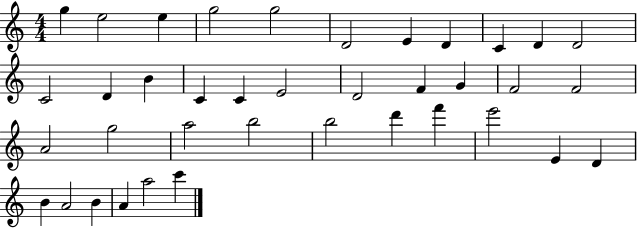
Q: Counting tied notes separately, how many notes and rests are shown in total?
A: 38